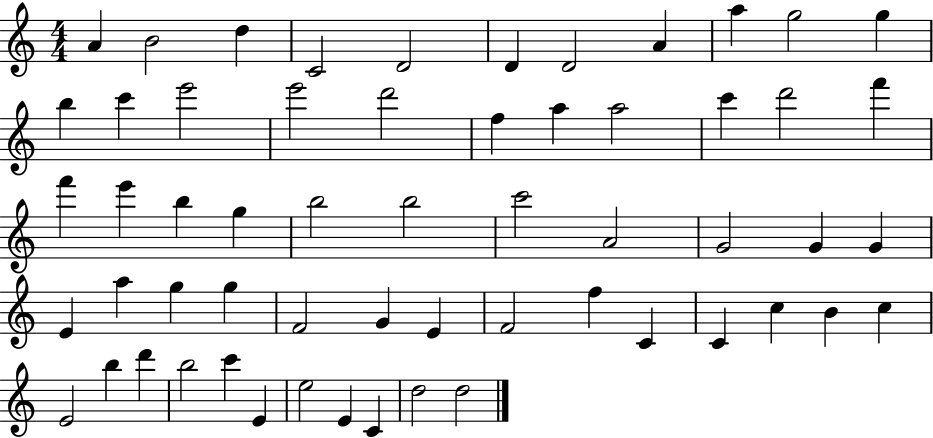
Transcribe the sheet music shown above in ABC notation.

X:1
T:
M:4/4
L:1/8
K:C
A2 B4 d2 | C4 D4 | D2 D4 A2 | a2 g4 g2 |
b2 c'2 e'4 | e'4 d'4 | f2 a2 a4 | c'2 d'4 f'2 |
f'2 e'2 b2 g2 | b4 b4 | c'4 A4 | G4 G2 G2 |
E2 a2 g2 g2 | F4 G2 E2 | F4 f2 C2 | C2 c2 B2 c2 |
E4 b2 d'2 | b4 c'2 E2 | e4 E2 C2 | d4 d4 |]